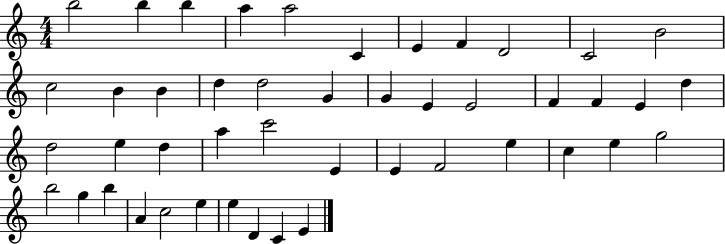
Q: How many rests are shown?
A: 0